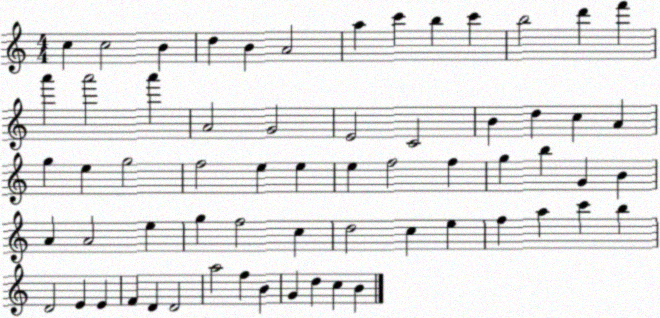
X:1
T:
M:4/4
L:1/8
K:C
c2 c4 B2 | d2 B2 A4 | a2 c'2 b2 c'2 | b4 d'2 f'2 |
a'2 a'4 a'2 | A4 G4 | E4 C4 | B2 d2 c2 A2 |
g2 e2 g4 | f4 e2 e2 | e2 f4 f2 | g2 b2 G2 B2 |
A2 A4 e2 | g2 f4 c2 | d4 c2 e2 | f2 a2 c'2 b2 |
D4 E2 E2 | F2 D2 D4 | a4 f2 B2 | G2 d2 c2 B2 |]